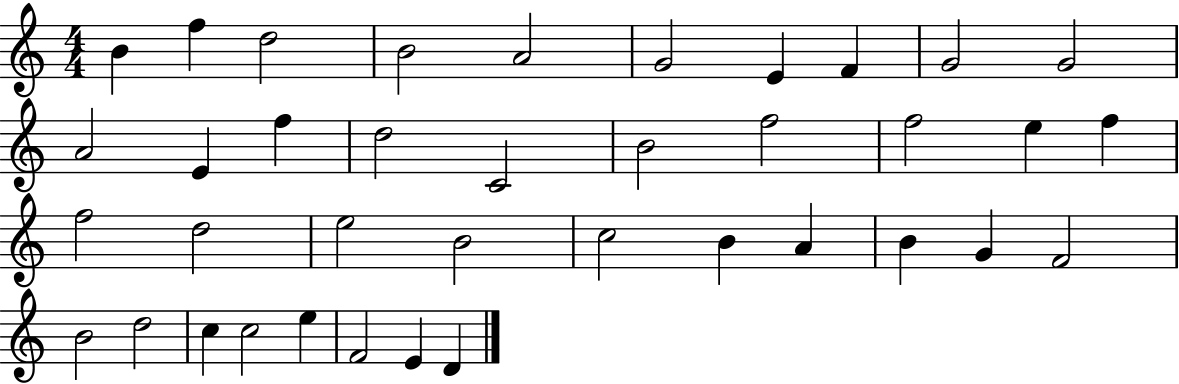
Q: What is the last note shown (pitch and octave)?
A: D4